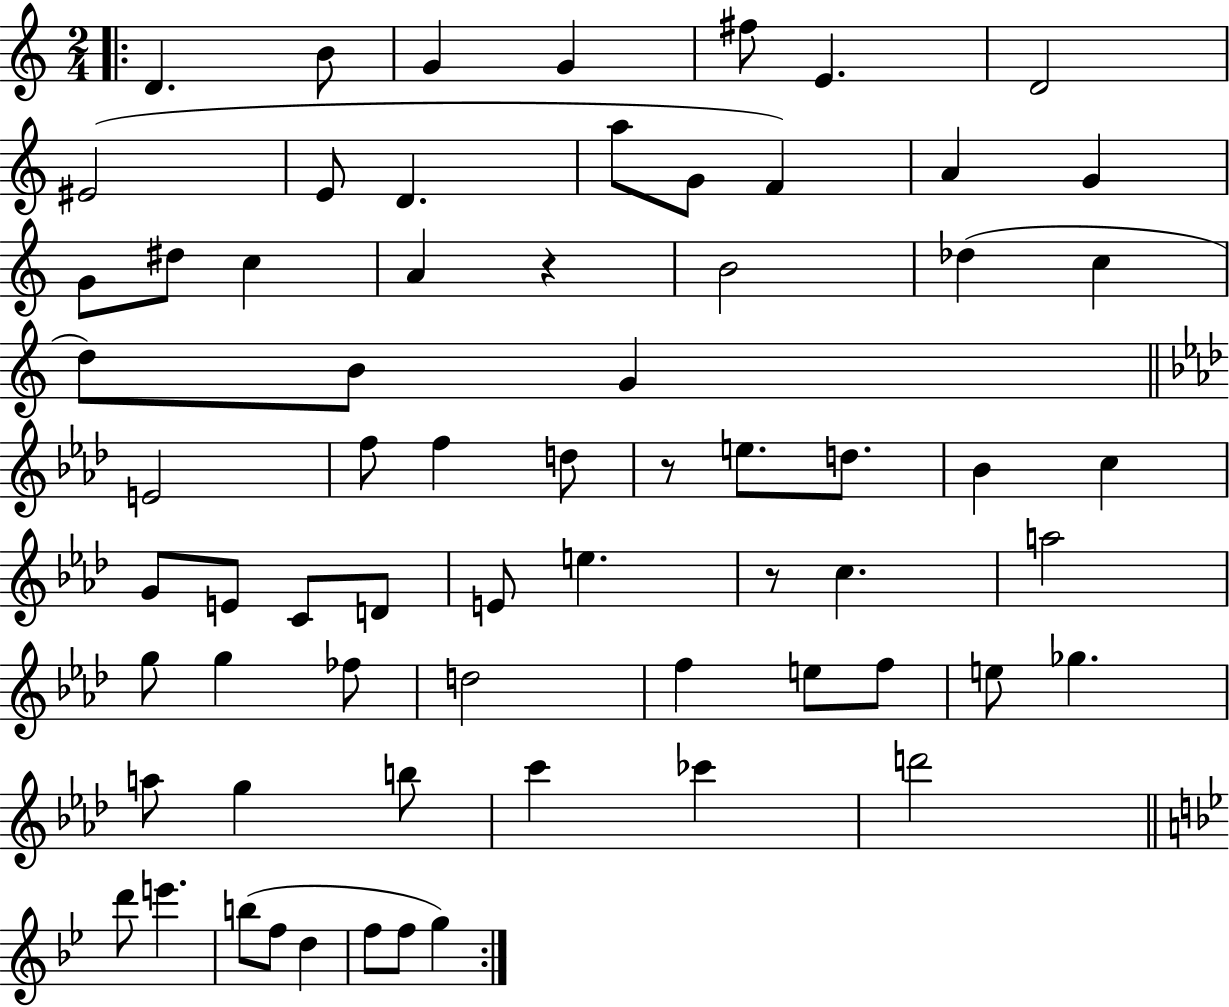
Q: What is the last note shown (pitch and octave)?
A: G5